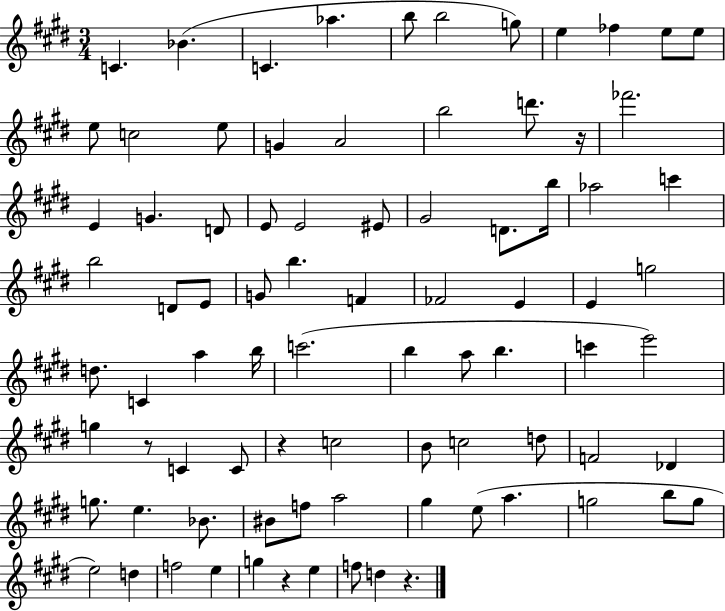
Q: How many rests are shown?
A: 5